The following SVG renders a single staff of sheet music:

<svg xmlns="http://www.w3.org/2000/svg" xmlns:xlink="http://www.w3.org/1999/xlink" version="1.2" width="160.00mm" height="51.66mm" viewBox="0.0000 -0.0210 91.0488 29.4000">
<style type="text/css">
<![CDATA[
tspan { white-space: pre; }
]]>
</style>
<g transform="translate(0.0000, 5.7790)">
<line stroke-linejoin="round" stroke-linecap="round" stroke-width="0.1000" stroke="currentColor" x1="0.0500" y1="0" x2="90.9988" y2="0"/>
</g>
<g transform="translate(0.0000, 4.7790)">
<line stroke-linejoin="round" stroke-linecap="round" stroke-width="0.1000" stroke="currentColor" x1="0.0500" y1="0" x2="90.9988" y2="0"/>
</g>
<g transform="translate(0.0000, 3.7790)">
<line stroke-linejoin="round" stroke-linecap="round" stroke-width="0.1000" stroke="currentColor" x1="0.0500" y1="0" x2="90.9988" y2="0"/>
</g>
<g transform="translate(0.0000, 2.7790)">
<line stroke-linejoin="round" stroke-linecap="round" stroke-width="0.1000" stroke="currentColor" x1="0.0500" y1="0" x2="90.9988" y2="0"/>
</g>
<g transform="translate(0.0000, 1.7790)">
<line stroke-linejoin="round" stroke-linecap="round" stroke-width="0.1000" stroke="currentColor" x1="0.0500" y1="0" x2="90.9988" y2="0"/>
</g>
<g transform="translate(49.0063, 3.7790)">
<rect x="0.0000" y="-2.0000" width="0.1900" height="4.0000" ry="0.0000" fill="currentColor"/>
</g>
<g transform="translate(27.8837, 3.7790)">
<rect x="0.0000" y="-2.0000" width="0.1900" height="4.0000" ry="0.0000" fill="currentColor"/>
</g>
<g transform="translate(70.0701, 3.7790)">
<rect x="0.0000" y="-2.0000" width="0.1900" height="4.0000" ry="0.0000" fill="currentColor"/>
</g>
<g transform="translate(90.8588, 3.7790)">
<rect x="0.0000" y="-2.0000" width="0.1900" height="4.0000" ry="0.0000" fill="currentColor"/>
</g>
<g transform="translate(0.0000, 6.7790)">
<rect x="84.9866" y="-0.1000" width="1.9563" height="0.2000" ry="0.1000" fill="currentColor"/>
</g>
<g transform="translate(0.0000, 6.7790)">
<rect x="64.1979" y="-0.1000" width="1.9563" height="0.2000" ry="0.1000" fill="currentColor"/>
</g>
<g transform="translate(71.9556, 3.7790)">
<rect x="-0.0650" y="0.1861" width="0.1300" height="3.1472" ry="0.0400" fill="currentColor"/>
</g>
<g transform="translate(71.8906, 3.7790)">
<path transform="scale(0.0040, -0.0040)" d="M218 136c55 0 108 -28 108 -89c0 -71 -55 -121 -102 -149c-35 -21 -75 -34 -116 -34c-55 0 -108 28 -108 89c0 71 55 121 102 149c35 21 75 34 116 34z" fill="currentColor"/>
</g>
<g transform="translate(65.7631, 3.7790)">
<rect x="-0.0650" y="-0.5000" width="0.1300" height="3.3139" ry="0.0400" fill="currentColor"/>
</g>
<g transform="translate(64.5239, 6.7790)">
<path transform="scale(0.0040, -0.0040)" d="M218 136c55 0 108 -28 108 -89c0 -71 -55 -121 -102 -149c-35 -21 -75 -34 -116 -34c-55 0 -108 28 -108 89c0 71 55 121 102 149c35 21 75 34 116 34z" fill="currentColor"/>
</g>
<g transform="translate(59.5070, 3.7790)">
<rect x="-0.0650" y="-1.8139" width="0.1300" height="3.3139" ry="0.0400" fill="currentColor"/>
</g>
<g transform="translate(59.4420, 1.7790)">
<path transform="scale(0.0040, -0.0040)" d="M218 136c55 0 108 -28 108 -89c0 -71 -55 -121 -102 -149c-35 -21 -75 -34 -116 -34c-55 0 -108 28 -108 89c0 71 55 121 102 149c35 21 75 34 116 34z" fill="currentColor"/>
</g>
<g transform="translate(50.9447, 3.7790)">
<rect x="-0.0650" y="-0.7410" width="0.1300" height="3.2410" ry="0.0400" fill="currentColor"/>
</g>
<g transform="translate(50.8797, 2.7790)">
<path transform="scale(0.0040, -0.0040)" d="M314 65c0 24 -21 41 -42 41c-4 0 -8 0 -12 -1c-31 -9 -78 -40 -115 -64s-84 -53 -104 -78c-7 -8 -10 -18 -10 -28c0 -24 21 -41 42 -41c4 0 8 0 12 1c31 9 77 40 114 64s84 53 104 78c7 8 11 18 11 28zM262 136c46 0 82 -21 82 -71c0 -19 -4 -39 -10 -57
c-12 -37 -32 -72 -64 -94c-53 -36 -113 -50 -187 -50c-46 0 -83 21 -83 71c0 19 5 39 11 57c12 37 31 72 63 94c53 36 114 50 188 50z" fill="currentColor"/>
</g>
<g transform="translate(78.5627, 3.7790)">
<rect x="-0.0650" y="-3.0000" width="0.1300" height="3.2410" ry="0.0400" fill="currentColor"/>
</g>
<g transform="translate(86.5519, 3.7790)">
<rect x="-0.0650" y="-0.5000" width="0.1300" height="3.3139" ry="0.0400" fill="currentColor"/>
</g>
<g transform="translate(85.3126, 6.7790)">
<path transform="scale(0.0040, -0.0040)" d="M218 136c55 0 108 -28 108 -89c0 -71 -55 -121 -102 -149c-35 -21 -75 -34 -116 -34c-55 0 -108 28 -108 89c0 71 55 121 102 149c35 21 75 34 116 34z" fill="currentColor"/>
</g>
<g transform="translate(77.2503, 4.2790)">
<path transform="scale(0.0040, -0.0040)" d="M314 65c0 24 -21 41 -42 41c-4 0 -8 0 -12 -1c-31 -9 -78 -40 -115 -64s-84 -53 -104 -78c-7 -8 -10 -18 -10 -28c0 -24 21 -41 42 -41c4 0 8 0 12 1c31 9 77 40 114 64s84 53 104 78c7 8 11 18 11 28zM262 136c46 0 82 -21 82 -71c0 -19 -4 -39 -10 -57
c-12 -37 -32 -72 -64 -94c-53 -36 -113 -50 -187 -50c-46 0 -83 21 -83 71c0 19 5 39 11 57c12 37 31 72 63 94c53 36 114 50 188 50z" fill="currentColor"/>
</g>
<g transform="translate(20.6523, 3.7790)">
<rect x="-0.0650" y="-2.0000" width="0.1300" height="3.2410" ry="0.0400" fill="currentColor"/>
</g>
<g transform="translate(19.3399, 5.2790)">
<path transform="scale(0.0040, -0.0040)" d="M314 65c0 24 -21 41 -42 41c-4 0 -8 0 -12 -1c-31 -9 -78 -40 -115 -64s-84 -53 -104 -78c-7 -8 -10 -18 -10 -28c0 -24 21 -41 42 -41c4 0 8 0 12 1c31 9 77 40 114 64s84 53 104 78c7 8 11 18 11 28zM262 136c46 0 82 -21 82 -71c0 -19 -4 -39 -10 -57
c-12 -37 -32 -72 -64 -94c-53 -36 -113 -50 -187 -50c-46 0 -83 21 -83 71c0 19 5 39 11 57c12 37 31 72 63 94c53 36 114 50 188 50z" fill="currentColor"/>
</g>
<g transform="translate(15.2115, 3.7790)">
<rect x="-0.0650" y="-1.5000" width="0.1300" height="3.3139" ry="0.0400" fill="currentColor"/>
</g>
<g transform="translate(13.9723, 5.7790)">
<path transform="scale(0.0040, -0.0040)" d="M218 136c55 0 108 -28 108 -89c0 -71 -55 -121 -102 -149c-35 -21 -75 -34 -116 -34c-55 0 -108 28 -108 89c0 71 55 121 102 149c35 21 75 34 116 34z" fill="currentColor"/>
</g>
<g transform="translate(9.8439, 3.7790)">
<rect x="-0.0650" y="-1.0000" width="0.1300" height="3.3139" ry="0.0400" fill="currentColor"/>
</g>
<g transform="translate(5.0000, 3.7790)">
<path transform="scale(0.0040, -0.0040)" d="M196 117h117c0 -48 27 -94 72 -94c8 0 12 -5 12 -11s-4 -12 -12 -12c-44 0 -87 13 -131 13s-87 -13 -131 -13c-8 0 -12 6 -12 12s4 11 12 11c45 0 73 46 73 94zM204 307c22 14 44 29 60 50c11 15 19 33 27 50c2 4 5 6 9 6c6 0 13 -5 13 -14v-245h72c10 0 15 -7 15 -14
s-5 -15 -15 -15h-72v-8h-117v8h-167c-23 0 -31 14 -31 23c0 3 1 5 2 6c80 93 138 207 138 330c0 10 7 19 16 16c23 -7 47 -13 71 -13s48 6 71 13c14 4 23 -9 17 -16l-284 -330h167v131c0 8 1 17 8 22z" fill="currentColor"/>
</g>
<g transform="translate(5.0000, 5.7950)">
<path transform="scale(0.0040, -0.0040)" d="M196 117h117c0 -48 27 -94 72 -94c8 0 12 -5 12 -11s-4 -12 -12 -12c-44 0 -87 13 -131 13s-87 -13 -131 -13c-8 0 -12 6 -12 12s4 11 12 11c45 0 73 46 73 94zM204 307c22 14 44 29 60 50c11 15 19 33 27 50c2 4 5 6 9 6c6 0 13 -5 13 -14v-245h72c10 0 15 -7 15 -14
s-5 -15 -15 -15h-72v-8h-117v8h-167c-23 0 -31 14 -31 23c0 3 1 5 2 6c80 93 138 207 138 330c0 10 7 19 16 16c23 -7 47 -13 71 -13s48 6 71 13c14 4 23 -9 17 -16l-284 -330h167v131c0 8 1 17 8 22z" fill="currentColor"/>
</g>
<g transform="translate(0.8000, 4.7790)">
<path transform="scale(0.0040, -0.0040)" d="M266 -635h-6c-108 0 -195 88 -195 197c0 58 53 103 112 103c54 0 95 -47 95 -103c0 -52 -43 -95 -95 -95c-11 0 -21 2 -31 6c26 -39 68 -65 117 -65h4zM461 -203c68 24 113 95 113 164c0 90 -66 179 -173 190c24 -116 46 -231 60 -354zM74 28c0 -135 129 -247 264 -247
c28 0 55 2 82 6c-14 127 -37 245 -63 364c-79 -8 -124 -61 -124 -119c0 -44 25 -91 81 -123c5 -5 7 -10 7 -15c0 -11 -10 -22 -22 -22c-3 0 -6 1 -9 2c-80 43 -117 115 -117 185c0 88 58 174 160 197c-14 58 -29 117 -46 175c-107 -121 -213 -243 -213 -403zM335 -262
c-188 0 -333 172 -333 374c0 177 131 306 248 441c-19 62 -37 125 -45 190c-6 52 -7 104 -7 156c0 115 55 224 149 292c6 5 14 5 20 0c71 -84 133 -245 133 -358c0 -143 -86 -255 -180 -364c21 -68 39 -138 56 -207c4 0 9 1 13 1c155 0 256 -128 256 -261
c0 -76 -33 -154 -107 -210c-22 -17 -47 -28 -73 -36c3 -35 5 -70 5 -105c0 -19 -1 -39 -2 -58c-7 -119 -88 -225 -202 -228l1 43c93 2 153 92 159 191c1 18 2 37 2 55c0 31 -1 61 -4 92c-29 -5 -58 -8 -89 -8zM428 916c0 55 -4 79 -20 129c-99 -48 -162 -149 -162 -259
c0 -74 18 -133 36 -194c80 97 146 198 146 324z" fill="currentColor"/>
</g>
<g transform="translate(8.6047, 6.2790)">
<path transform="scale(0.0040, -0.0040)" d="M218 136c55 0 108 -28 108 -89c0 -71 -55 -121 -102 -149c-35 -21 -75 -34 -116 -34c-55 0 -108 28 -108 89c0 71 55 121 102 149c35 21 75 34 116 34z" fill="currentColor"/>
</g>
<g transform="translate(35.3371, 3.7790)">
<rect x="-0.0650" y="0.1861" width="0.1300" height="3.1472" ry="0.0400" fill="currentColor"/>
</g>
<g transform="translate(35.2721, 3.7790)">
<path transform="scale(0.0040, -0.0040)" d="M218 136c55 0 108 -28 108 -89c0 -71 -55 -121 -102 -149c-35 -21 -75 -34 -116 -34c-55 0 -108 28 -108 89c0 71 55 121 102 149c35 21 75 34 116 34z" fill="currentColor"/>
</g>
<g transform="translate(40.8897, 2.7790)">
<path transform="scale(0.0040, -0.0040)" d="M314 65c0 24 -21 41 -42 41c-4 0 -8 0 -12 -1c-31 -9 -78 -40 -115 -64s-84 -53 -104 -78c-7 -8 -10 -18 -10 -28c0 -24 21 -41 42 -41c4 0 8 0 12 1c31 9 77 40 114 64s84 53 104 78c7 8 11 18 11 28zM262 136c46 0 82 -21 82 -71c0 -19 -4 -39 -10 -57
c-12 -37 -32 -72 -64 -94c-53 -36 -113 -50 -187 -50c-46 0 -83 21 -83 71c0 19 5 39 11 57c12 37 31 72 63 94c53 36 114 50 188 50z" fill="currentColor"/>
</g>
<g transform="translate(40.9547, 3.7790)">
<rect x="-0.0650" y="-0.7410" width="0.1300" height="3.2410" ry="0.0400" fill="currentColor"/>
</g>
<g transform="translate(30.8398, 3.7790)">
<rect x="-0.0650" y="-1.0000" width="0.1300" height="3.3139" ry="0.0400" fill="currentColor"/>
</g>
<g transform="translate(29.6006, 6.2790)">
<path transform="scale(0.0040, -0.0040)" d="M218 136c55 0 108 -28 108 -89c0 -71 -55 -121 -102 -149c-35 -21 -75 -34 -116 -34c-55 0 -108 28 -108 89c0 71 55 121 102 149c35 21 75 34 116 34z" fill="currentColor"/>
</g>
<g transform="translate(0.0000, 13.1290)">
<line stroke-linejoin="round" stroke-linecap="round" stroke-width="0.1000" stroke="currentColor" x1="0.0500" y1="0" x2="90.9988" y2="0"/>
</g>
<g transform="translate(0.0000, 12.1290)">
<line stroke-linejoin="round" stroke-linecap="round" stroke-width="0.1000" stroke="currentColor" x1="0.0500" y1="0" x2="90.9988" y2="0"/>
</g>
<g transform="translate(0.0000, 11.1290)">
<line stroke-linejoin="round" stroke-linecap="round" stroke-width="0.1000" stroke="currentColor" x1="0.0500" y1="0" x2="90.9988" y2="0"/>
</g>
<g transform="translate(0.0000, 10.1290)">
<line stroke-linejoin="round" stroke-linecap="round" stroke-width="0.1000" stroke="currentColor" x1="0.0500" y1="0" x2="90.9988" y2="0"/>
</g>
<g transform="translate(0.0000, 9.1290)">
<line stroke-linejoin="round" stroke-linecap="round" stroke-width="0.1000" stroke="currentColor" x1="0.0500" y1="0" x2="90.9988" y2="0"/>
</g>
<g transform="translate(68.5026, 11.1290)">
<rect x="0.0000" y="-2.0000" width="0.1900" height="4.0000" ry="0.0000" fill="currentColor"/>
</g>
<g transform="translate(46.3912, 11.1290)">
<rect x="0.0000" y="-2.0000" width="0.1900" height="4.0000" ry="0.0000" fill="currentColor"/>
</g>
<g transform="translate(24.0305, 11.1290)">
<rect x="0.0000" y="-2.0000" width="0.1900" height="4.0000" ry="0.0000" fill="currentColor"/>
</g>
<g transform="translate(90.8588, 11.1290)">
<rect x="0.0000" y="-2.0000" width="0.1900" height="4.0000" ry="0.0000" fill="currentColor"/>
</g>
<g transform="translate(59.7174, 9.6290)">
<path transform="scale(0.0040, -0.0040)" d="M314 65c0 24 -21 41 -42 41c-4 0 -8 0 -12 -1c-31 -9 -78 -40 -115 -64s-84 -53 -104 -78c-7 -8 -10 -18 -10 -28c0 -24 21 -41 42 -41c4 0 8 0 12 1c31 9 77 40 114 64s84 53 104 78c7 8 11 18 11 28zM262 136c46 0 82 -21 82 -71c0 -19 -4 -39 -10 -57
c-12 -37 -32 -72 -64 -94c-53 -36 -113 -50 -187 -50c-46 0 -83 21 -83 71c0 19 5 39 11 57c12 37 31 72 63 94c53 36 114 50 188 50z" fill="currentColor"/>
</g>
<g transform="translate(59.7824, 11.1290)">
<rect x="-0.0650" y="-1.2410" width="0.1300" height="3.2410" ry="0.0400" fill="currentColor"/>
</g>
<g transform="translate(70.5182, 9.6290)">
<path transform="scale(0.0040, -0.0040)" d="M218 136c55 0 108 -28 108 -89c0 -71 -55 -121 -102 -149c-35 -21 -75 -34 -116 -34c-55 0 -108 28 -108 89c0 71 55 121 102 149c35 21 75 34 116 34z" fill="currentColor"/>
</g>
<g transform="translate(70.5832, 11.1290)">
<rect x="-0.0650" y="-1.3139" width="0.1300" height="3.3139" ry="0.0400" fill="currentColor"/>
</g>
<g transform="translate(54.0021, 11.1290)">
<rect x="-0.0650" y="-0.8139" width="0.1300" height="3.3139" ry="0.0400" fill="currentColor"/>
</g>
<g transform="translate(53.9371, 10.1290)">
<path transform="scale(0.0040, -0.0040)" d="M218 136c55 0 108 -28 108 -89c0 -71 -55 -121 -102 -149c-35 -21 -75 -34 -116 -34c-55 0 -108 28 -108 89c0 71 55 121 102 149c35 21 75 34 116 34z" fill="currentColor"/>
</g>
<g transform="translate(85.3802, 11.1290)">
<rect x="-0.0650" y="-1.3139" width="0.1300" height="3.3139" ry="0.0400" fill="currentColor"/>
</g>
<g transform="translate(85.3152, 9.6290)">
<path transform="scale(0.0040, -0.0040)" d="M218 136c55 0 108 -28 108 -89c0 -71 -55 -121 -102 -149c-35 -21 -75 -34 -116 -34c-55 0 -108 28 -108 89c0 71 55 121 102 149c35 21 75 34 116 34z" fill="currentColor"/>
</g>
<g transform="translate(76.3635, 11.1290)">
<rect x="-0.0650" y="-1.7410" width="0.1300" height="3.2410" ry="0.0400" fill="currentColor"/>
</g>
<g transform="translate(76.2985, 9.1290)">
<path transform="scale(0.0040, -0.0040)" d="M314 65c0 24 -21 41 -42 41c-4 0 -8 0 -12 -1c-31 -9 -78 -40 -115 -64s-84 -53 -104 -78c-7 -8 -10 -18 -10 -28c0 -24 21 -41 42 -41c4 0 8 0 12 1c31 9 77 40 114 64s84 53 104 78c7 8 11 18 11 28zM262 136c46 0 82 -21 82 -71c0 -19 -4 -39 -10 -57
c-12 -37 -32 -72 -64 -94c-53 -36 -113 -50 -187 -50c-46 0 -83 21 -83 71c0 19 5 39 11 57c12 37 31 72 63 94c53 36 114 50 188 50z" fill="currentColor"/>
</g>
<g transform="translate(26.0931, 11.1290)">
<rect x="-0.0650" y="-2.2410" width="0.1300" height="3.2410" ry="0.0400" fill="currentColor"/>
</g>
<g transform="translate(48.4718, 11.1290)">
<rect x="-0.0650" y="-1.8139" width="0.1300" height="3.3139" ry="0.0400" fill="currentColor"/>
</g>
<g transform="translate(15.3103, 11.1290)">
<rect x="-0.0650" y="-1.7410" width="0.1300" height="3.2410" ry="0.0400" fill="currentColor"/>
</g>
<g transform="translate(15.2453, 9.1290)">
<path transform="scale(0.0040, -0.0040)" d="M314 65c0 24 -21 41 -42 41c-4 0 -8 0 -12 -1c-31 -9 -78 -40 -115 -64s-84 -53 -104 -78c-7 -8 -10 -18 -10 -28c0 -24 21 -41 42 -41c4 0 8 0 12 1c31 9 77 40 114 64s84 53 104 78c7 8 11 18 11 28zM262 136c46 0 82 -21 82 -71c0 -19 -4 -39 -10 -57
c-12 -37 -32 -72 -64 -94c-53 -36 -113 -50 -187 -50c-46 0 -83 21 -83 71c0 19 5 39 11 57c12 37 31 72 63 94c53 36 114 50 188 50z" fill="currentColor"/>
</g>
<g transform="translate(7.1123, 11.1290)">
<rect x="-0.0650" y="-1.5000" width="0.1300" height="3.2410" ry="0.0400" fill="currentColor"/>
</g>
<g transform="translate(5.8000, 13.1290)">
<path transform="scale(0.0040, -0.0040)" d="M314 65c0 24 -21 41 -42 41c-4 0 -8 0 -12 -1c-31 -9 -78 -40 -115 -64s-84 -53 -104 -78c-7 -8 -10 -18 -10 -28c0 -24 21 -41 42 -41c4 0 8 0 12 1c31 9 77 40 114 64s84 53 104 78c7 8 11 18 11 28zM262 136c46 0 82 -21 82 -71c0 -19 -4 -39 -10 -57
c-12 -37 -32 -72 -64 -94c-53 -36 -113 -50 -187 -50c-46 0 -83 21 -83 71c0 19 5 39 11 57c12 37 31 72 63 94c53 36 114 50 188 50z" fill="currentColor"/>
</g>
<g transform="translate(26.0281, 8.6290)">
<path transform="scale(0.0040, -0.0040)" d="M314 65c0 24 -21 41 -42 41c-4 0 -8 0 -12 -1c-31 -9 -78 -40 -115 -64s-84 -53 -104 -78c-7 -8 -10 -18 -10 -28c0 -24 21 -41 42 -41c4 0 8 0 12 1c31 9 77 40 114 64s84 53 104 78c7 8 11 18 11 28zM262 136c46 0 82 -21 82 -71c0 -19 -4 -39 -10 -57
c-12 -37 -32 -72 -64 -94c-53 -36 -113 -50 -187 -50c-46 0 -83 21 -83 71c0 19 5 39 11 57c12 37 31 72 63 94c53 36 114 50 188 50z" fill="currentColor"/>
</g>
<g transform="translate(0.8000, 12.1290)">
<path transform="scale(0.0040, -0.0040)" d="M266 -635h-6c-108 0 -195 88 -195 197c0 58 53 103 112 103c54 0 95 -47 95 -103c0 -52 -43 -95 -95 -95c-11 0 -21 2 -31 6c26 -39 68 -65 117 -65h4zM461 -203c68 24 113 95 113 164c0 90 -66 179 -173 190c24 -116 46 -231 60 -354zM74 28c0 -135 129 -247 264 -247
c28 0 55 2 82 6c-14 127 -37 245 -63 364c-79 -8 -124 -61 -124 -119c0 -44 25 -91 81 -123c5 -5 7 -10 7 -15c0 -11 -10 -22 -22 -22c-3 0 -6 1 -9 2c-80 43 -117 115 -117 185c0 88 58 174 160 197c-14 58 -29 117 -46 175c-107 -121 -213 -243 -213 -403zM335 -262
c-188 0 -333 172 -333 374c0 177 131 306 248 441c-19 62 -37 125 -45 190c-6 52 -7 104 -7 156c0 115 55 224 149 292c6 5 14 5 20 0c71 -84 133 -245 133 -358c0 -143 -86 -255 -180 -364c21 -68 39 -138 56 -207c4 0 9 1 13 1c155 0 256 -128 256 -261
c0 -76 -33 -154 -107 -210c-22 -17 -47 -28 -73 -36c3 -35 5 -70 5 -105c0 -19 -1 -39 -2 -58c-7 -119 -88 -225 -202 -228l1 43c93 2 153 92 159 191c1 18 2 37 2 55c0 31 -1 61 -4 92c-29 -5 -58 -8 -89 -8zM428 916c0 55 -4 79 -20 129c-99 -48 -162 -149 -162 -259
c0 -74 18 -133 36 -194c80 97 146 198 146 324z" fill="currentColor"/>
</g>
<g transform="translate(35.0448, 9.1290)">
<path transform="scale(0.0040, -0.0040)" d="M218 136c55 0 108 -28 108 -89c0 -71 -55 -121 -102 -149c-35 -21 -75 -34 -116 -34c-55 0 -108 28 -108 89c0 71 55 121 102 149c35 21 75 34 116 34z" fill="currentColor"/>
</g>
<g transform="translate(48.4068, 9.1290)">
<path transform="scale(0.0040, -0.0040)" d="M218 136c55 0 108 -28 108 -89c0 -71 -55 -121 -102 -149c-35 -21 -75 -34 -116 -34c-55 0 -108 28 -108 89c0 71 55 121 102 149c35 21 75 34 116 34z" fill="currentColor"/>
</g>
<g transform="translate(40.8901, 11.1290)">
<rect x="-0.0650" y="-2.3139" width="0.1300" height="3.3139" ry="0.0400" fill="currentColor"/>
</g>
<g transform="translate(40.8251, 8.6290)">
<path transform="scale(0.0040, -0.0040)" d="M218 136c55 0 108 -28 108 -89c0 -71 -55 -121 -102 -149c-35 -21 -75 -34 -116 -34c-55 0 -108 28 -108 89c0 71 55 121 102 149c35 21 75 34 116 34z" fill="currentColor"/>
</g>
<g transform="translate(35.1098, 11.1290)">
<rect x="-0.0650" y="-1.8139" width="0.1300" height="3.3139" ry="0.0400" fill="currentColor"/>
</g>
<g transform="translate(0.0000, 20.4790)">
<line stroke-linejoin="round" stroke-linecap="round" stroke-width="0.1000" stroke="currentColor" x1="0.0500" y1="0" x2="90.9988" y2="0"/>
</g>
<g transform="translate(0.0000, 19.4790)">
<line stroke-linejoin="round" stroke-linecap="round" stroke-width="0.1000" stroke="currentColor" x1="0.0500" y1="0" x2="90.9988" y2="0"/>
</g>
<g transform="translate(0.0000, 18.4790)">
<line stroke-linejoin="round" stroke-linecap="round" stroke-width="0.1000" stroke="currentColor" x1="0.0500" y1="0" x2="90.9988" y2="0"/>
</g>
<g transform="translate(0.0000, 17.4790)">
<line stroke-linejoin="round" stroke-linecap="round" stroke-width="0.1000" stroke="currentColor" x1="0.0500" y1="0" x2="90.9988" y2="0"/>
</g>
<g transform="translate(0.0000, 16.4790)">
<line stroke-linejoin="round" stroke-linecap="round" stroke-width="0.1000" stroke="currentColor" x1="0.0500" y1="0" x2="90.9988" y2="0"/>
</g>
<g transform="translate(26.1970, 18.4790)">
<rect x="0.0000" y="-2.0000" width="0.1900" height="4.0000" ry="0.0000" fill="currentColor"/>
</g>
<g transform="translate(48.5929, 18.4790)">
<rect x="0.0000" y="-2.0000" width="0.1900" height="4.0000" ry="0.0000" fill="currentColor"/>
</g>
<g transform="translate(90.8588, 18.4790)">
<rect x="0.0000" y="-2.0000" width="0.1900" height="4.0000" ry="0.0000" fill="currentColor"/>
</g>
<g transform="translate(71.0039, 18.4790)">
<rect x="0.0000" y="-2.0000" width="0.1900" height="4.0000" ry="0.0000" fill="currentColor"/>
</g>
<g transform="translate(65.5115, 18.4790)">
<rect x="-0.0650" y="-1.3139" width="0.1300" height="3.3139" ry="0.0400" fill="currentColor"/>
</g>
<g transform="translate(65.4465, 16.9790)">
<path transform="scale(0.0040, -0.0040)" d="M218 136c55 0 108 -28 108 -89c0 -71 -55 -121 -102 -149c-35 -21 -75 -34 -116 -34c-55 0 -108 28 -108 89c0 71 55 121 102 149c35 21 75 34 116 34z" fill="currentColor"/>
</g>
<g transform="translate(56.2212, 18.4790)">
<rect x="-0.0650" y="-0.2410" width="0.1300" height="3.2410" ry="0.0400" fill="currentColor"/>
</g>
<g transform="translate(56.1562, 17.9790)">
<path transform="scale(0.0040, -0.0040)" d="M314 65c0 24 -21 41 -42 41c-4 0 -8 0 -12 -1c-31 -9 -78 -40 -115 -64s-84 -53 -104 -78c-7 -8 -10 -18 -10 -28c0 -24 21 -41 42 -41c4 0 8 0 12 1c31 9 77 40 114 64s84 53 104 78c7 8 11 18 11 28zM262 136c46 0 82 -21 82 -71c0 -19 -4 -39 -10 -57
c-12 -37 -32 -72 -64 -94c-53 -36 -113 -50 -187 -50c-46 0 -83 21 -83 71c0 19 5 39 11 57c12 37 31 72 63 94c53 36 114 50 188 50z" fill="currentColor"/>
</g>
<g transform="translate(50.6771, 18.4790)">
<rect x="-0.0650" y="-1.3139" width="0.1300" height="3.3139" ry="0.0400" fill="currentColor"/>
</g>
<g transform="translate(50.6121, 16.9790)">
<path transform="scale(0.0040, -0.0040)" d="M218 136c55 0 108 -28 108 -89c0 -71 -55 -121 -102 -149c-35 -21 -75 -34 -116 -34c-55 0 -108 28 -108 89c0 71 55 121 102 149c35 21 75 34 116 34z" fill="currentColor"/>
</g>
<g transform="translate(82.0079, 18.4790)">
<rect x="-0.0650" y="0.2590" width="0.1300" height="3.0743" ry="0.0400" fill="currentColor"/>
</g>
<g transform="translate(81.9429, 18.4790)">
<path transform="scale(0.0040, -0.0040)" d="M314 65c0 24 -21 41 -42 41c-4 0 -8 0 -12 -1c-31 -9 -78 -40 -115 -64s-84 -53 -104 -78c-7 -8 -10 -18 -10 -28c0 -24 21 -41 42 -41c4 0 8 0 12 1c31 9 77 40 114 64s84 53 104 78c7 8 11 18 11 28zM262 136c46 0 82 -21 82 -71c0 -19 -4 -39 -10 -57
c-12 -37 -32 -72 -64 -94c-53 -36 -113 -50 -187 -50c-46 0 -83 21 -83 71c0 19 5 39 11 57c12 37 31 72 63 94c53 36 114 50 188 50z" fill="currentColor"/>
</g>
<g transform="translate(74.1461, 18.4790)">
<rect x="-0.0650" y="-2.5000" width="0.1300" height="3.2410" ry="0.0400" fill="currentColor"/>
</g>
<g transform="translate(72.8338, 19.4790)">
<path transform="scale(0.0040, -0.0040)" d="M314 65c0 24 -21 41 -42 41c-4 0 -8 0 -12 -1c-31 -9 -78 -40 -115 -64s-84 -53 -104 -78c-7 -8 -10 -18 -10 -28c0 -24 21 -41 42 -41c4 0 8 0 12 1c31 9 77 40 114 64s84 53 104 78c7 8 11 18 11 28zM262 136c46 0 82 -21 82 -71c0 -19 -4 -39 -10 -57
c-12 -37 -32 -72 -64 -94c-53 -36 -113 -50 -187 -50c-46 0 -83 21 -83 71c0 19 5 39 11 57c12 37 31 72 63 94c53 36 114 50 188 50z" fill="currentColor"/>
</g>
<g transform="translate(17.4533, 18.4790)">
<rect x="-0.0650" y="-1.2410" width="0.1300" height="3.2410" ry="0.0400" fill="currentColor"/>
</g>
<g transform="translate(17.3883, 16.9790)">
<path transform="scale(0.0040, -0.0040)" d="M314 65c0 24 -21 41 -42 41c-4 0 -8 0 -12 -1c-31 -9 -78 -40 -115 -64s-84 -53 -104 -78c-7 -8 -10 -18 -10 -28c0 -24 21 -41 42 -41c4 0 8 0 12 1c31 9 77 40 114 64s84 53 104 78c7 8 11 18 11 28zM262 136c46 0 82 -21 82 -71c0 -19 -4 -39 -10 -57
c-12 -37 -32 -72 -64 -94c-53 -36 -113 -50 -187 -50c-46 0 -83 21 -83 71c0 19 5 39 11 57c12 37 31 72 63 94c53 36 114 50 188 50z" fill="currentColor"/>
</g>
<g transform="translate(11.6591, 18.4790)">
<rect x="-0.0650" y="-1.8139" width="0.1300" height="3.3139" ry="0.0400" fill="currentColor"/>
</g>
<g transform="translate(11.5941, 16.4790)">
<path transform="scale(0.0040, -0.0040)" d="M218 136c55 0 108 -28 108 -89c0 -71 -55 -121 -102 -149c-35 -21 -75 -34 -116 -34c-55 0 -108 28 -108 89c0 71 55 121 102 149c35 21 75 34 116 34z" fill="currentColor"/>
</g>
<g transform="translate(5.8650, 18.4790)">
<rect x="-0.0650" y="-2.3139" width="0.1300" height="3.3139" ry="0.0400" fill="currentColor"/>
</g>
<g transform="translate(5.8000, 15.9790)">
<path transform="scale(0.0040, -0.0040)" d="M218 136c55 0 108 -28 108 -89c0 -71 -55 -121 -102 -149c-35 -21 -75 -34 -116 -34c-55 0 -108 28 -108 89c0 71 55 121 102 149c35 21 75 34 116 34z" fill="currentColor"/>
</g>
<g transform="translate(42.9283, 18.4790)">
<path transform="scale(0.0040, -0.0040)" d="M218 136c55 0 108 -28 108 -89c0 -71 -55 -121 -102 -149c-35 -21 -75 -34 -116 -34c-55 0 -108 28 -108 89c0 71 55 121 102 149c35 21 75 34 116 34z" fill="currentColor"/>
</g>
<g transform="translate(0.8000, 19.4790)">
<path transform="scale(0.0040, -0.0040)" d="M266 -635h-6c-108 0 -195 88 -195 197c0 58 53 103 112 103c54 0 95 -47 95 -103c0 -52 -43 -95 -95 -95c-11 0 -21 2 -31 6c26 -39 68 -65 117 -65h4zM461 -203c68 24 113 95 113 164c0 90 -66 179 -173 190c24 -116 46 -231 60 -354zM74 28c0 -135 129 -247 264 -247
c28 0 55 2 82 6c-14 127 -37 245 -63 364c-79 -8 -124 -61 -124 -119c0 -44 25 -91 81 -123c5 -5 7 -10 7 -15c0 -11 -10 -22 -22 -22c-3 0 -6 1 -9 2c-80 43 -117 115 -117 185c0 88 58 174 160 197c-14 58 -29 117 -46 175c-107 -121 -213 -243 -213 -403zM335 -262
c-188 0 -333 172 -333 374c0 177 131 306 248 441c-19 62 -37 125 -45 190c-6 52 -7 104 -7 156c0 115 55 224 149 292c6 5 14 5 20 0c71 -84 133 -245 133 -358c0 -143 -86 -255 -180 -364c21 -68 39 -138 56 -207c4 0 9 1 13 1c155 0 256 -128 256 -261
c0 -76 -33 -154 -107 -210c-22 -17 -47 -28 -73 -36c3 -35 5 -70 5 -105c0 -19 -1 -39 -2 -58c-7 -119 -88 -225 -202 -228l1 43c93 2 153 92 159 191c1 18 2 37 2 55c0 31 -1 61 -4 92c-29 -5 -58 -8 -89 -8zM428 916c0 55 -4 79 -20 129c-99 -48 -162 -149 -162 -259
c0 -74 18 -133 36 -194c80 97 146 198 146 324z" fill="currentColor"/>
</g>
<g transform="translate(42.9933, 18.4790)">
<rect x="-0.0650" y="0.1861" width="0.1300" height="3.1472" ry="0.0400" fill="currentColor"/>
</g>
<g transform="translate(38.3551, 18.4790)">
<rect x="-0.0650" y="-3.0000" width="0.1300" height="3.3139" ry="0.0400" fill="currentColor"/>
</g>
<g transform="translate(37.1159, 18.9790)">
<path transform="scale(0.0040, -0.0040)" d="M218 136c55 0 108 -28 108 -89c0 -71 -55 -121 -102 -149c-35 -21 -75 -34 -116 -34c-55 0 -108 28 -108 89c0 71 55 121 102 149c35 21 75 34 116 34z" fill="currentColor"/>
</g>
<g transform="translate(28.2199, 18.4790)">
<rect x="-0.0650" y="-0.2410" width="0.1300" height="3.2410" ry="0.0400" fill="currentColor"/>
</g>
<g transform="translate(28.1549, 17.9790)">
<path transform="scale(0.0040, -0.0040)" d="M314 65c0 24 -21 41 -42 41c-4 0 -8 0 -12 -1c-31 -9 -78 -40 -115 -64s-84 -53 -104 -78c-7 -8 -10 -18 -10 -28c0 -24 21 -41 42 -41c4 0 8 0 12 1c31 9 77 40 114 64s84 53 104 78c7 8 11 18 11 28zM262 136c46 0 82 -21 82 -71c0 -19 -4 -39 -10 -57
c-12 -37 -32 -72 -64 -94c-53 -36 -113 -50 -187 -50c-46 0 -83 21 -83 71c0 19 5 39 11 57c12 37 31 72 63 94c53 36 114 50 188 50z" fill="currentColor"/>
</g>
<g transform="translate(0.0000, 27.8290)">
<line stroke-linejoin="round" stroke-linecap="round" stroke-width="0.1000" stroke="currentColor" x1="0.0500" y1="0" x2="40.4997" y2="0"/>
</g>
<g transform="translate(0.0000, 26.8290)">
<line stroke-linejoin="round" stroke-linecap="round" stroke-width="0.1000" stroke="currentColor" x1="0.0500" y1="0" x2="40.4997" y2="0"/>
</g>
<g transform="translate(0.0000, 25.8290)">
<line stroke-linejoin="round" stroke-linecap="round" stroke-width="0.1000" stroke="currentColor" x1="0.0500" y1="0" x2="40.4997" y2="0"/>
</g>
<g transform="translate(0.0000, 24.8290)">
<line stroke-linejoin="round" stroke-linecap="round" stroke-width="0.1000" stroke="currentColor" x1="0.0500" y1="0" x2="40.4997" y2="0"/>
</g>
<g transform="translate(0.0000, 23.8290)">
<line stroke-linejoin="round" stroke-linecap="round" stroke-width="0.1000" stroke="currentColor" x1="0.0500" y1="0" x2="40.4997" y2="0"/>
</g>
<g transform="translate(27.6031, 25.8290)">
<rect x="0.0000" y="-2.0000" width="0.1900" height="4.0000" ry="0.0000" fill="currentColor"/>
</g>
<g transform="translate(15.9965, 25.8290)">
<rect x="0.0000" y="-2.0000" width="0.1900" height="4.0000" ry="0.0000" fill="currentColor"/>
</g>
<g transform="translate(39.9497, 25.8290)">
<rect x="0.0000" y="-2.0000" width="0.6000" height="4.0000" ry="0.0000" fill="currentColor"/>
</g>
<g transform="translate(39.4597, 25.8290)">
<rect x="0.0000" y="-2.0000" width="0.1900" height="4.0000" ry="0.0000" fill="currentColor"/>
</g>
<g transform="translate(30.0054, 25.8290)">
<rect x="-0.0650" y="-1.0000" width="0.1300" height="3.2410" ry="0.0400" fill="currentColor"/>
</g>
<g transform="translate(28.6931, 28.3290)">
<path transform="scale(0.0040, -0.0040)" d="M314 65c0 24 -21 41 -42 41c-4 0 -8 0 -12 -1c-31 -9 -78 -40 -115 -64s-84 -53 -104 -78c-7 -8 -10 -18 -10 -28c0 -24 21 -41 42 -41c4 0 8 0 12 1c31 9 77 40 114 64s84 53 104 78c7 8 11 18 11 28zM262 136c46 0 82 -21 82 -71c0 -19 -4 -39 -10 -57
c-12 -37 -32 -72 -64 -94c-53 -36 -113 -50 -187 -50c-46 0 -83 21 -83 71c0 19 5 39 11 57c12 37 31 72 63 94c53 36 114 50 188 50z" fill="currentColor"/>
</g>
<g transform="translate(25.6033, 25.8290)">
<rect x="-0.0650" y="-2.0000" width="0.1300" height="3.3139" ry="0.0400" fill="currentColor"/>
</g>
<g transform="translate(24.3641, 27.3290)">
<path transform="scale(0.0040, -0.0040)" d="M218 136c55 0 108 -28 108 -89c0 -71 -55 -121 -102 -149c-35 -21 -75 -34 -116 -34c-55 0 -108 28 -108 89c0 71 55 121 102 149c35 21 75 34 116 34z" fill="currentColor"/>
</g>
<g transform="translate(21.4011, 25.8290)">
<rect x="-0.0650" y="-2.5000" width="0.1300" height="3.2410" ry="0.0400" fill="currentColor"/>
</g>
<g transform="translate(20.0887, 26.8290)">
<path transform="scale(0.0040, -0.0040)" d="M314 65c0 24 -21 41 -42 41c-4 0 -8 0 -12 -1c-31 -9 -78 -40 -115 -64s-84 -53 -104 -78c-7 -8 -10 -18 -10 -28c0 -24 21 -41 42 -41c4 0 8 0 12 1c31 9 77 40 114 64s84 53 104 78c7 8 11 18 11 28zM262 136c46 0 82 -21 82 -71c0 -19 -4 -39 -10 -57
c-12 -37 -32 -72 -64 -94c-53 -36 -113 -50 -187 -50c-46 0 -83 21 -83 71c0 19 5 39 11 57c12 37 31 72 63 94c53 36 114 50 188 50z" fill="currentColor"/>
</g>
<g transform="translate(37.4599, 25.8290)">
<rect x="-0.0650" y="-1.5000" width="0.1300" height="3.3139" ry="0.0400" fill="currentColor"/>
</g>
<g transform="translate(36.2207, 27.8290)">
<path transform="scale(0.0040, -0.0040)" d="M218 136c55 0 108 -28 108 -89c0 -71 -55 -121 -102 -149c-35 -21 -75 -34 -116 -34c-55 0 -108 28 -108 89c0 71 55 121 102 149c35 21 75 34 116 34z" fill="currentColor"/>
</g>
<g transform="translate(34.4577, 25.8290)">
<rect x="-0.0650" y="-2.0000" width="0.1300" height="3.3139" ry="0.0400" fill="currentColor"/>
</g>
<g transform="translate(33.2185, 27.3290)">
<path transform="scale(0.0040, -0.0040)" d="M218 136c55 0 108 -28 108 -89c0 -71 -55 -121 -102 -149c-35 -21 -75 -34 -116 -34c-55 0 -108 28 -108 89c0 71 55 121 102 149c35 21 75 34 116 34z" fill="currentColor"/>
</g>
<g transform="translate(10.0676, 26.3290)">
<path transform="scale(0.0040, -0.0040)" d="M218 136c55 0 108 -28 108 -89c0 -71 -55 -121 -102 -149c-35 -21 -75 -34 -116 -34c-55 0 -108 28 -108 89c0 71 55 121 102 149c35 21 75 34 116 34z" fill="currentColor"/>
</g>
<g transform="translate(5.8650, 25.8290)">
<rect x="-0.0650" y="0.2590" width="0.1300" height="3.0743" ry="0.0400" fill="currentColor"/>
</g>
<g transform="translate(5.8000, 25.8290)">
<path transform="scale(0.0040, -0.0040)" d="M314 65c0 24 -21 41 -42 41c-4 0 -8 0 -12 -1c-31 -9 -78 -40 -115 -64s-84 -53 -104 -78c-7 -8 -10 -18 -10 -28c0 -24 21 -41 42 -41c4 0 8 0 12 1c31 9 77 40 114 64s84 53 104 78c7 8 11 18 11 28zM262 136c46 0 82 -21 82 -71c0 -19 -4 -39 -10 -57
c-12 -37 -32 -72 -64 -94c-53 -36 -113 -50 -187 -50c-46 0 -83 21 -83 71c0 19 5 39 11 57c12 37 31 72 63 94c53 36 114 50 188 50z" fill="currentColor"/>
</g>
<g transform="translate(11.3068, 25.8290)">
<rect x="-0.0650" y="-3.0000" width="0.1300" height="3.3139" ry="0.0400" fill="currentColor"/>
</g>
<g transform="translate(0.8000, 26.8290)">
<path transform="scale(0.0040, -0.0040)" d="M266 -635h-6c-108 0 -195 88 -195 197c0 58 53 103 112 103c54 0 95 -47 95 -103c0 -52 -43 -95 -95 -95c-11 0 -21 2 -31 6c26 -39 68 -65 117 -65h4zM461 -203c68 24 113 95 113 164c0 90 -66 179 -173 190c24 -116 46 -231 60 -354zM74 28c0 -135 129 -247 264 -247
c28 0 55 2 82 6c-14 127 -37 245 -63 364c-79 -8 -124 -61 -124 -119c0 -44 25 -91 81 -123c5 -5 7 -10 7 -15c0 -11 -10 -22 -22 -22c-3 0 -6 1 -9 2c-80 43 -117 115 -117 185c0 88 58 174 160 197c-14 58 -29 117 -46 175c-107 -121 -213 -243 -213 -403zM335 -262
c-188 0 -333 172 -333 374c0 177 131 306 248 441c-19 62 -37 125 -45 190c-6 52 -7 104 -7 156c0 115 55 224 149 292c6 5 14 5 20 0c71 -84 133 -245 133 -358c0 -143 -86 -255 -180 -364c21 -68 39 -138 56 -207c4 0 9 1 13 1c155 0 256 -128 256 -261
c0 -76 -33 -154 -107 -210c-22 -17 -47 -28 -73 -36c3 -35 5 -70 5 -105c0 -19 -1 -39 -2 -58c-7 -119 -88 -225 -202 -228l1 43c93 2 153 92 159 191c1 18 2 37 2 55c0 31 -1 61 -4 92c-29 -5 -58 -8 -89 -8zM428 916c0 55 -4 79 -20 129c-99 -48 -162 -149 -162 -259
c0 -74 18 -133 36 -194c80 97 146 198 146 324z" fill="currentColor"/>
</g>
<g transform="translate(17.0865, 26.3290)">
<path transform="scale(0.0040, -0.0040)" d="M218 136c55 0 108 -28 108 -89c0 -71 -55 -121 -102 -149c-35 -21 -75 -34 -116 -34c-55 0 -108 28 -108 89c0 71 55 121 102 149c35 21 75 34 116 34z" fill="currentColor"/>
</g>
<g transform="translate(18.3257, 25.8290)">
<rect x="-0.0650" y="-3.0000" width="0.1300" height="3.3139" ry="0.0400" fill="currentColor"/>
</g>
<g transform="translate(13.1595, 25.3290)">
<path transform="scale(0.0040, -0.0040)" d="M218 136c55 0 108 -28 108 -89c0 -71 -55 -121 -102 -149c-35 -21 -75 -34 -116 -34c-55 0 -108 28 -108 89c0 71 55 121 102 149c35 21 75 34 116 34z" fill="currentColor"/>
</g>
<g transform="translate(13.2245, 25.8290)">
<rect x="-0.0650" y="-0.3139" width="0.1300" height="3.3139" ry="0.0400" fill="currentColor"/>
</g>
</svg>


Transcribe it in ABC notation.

X:1
T:
M:4/4
L:1/8
K:C
D2 E2 F4 | D2 B2 d4 | d4 f2 C2 | B2 A4 C2 |
E4 f4 | g4 f2 g2 | f2 d2 e4 | e2 f4 e2 |
g2 f2 e4 | c4 A2 B2 | e2 c4 e2 | G4 B4 |
B4 A2 c2 | A2 G4 F2 | D4 F2 E2 |]